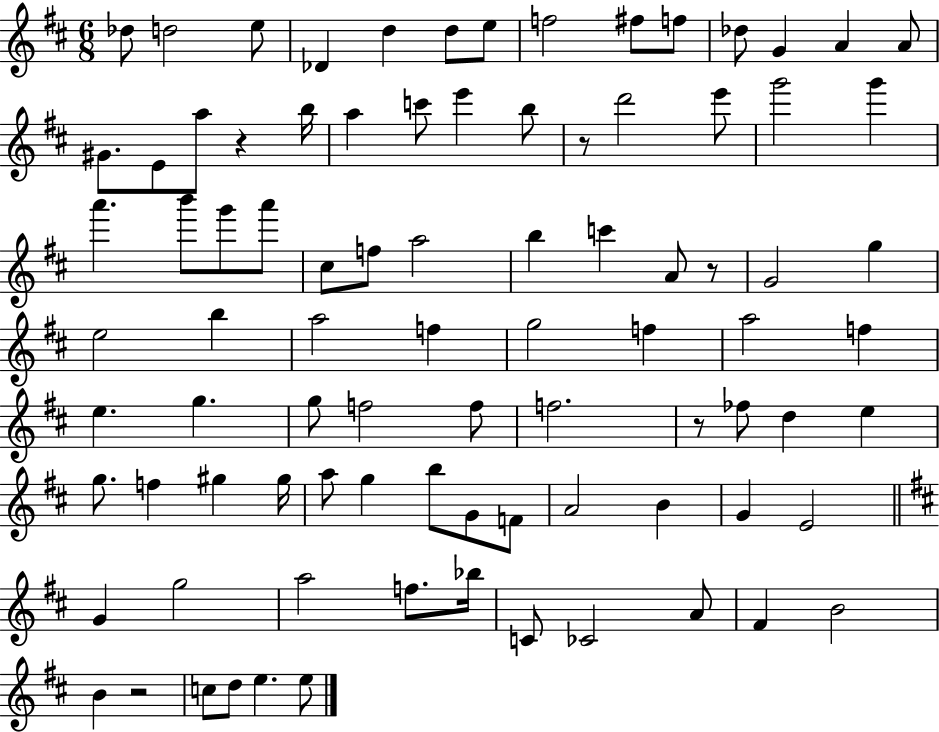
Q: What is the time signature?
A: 6/8